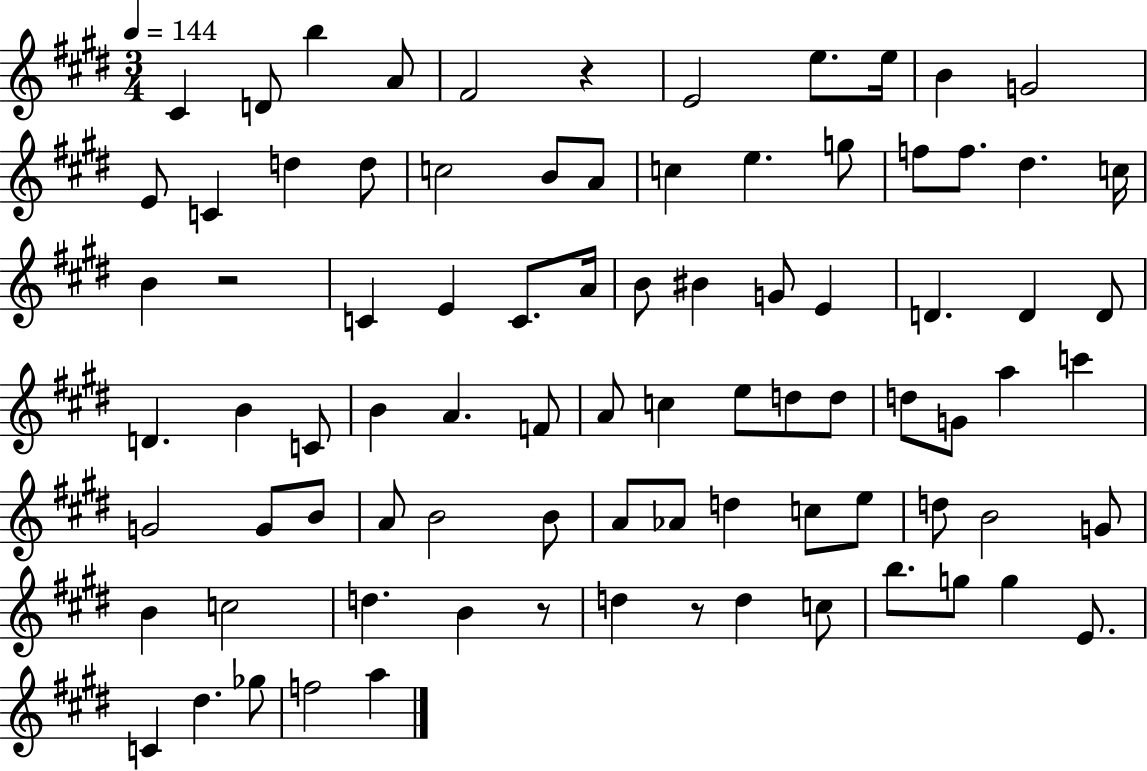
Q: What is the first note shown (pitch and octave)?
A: C#4